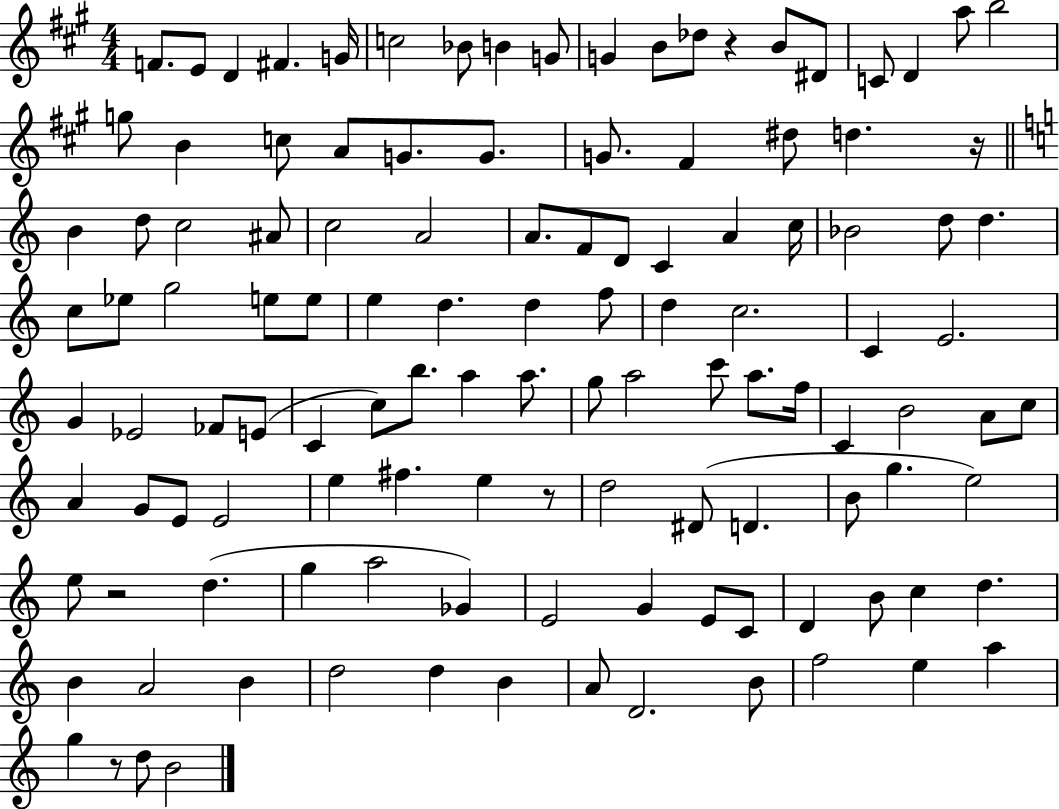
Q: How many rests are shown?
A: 5